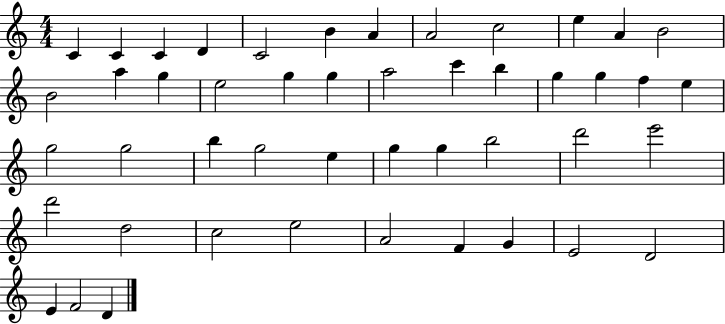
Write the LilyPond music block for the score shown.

{
  \clef treble
  \numericTimeSignature
  \time 4/4
  \key c \major
  c'4 c'4 c'4 d'4 | c'2 b'4 a'4 | a'2 c''2 | e''4 a'4 b'2 | \break b'2 a''4 g''4 | e''2 g''4 g''4 | a''2 c'''4 b''4 | g''4 g''4 f''4 e''4 | \break g''2 g''2 | b''4 g''2 e''4 | g''4 g''4 b''2 | d'''2 e'''2 | \break d'''2 d''2 | c''2 e''2 | a'2 f'4 g'4 | e'2 d'2 | \break e'4 f'2 d'4 | \bar "|."
}